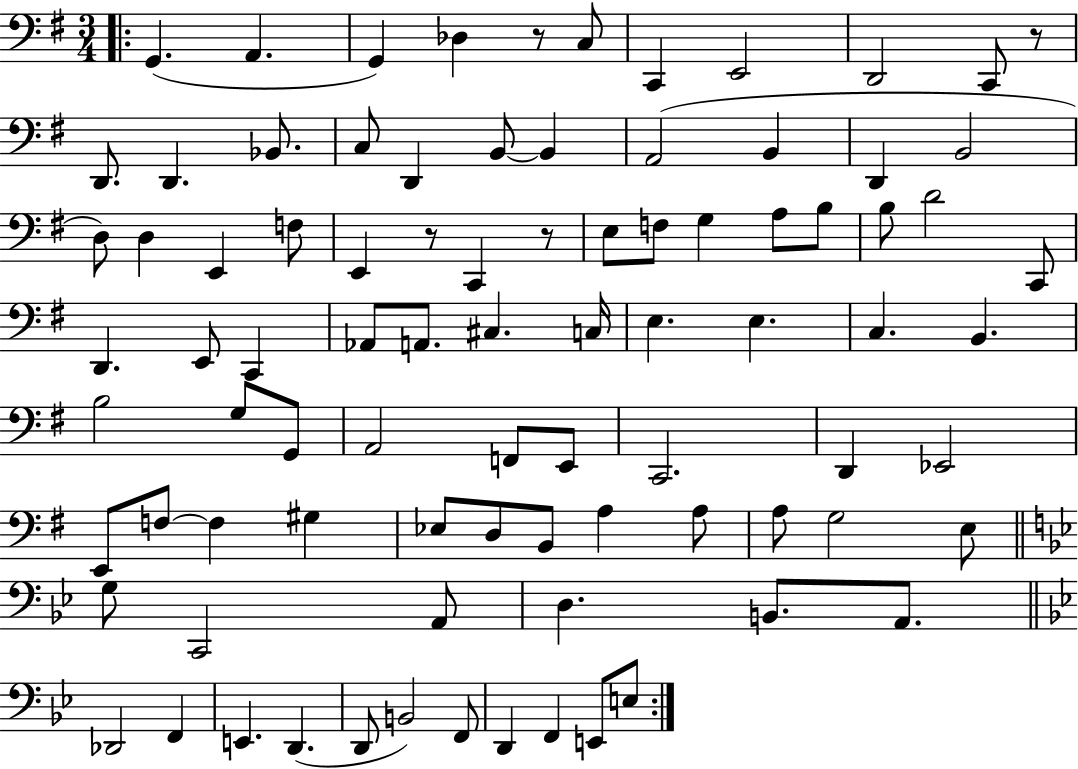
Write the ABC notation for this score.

X:1
T:
M:3/4
L:1/8
K:G clef=bass
|: (G,,3 A,,3 | G,,2) _D,2 z C, | C,,2 E,,4 | D,,4 C,, z |
D,,3/2 D,,3 _B,,3/2 | C, D,,2 B,,- B,,2 | (A,,4 B,,2 | D,,2 B,,4 |
D,) D,2 E,,2 =F, | E,,2 z C,,2 z | E, =F, G,2 A, B, | B, D4 C,, |
D,,3 E,, C,,2 | _A,, =A,,3/2 ^C,3 =C,/2 | E,3 E,3 | C,3 B,,3 |
B,4 G, G,, | A,,4 =F,, E,, | C,,6 | D,,2 _E,,4 |
E,, =F,- =F,2 ^G,2 | _E, D, B,, A,2 A, | A, G,4 E, ||
K:Bb clef=bass
G, C,,4 A,, | D,3 =B,,3/2 A,,3/2 ||
K:Gm clef=bass
_D,,4 F,,2 | =E,,3 (D,,3 | D,, =B,,4) F,, | D,,2 F,,2 =E,, =E, :|